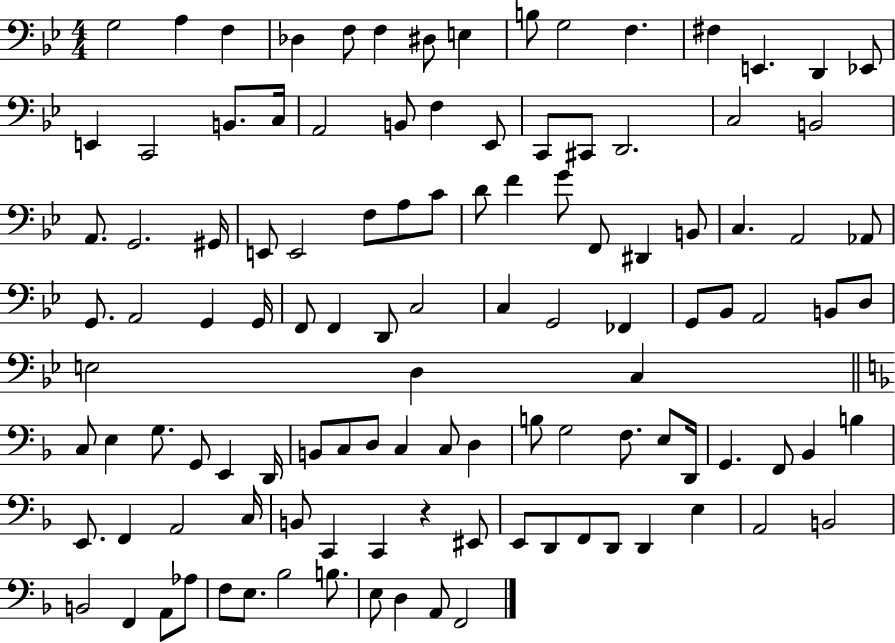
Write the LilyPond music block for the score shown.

{
  \clef bass
  \numericTimeSignature
  \time 4/4
  \key bes \major
  g2 a4 f4 | des4 f8 f4 dis8 e4 | b8 g2 f4. | fis4 e,4. d,4 ees,8 | \break e,4 c,2 b,8. c16 | a,2 b,8 f4 ees,8 | c,8 cis,8 d,2. | c2 b,2 | \break a,8. g,2. gis,16 | e,8 e,2 f8 a8 c'8 | d'8 f'4 g'8 f,8 dis,4 b,8 | c4. a,2 aes,8 | \break g,8. a,2 g,4 g,16 | f,8 f,4 d,8 c2 | c4 g,2 fes,4 | g,8 bes,8 a,2 b,8 d8 | \break e2 d4 c4 | \bar "||" \break \key f \major c8 e4 g8. g,8 e,4 d,16 | b,8 c8 d8 c4 c8 d4 | b8 g2 f8. e8 d,16 | g,4. f,8 bes,4 b4 | \break e,8. f,4 a,2 c16 | b,8 c,4 c,4 r4 eis,8 | e,8 d,8 f,8 d,8 d,4 e4 | a,2 b,2 | \break b,2 f,4 a,8 aes8 | f8 e8. bes2 b8. | e8 d4 a,8 f,2 | \bar "|."
}